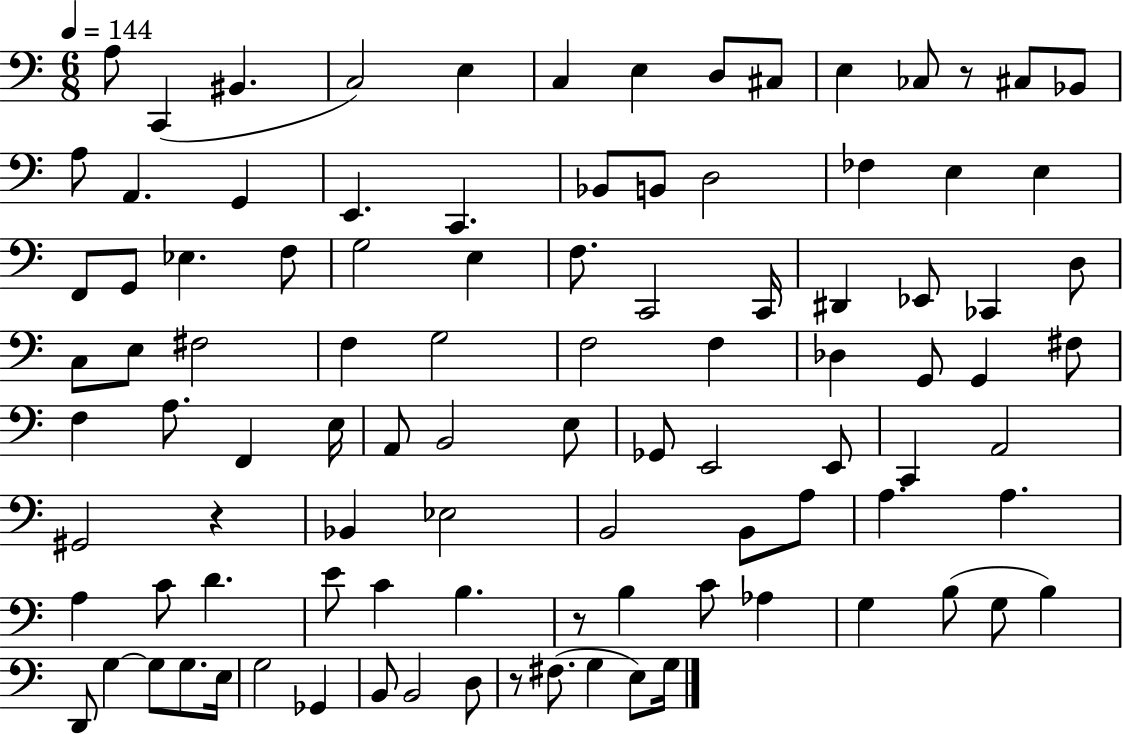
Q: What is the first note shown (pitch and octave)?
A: A3